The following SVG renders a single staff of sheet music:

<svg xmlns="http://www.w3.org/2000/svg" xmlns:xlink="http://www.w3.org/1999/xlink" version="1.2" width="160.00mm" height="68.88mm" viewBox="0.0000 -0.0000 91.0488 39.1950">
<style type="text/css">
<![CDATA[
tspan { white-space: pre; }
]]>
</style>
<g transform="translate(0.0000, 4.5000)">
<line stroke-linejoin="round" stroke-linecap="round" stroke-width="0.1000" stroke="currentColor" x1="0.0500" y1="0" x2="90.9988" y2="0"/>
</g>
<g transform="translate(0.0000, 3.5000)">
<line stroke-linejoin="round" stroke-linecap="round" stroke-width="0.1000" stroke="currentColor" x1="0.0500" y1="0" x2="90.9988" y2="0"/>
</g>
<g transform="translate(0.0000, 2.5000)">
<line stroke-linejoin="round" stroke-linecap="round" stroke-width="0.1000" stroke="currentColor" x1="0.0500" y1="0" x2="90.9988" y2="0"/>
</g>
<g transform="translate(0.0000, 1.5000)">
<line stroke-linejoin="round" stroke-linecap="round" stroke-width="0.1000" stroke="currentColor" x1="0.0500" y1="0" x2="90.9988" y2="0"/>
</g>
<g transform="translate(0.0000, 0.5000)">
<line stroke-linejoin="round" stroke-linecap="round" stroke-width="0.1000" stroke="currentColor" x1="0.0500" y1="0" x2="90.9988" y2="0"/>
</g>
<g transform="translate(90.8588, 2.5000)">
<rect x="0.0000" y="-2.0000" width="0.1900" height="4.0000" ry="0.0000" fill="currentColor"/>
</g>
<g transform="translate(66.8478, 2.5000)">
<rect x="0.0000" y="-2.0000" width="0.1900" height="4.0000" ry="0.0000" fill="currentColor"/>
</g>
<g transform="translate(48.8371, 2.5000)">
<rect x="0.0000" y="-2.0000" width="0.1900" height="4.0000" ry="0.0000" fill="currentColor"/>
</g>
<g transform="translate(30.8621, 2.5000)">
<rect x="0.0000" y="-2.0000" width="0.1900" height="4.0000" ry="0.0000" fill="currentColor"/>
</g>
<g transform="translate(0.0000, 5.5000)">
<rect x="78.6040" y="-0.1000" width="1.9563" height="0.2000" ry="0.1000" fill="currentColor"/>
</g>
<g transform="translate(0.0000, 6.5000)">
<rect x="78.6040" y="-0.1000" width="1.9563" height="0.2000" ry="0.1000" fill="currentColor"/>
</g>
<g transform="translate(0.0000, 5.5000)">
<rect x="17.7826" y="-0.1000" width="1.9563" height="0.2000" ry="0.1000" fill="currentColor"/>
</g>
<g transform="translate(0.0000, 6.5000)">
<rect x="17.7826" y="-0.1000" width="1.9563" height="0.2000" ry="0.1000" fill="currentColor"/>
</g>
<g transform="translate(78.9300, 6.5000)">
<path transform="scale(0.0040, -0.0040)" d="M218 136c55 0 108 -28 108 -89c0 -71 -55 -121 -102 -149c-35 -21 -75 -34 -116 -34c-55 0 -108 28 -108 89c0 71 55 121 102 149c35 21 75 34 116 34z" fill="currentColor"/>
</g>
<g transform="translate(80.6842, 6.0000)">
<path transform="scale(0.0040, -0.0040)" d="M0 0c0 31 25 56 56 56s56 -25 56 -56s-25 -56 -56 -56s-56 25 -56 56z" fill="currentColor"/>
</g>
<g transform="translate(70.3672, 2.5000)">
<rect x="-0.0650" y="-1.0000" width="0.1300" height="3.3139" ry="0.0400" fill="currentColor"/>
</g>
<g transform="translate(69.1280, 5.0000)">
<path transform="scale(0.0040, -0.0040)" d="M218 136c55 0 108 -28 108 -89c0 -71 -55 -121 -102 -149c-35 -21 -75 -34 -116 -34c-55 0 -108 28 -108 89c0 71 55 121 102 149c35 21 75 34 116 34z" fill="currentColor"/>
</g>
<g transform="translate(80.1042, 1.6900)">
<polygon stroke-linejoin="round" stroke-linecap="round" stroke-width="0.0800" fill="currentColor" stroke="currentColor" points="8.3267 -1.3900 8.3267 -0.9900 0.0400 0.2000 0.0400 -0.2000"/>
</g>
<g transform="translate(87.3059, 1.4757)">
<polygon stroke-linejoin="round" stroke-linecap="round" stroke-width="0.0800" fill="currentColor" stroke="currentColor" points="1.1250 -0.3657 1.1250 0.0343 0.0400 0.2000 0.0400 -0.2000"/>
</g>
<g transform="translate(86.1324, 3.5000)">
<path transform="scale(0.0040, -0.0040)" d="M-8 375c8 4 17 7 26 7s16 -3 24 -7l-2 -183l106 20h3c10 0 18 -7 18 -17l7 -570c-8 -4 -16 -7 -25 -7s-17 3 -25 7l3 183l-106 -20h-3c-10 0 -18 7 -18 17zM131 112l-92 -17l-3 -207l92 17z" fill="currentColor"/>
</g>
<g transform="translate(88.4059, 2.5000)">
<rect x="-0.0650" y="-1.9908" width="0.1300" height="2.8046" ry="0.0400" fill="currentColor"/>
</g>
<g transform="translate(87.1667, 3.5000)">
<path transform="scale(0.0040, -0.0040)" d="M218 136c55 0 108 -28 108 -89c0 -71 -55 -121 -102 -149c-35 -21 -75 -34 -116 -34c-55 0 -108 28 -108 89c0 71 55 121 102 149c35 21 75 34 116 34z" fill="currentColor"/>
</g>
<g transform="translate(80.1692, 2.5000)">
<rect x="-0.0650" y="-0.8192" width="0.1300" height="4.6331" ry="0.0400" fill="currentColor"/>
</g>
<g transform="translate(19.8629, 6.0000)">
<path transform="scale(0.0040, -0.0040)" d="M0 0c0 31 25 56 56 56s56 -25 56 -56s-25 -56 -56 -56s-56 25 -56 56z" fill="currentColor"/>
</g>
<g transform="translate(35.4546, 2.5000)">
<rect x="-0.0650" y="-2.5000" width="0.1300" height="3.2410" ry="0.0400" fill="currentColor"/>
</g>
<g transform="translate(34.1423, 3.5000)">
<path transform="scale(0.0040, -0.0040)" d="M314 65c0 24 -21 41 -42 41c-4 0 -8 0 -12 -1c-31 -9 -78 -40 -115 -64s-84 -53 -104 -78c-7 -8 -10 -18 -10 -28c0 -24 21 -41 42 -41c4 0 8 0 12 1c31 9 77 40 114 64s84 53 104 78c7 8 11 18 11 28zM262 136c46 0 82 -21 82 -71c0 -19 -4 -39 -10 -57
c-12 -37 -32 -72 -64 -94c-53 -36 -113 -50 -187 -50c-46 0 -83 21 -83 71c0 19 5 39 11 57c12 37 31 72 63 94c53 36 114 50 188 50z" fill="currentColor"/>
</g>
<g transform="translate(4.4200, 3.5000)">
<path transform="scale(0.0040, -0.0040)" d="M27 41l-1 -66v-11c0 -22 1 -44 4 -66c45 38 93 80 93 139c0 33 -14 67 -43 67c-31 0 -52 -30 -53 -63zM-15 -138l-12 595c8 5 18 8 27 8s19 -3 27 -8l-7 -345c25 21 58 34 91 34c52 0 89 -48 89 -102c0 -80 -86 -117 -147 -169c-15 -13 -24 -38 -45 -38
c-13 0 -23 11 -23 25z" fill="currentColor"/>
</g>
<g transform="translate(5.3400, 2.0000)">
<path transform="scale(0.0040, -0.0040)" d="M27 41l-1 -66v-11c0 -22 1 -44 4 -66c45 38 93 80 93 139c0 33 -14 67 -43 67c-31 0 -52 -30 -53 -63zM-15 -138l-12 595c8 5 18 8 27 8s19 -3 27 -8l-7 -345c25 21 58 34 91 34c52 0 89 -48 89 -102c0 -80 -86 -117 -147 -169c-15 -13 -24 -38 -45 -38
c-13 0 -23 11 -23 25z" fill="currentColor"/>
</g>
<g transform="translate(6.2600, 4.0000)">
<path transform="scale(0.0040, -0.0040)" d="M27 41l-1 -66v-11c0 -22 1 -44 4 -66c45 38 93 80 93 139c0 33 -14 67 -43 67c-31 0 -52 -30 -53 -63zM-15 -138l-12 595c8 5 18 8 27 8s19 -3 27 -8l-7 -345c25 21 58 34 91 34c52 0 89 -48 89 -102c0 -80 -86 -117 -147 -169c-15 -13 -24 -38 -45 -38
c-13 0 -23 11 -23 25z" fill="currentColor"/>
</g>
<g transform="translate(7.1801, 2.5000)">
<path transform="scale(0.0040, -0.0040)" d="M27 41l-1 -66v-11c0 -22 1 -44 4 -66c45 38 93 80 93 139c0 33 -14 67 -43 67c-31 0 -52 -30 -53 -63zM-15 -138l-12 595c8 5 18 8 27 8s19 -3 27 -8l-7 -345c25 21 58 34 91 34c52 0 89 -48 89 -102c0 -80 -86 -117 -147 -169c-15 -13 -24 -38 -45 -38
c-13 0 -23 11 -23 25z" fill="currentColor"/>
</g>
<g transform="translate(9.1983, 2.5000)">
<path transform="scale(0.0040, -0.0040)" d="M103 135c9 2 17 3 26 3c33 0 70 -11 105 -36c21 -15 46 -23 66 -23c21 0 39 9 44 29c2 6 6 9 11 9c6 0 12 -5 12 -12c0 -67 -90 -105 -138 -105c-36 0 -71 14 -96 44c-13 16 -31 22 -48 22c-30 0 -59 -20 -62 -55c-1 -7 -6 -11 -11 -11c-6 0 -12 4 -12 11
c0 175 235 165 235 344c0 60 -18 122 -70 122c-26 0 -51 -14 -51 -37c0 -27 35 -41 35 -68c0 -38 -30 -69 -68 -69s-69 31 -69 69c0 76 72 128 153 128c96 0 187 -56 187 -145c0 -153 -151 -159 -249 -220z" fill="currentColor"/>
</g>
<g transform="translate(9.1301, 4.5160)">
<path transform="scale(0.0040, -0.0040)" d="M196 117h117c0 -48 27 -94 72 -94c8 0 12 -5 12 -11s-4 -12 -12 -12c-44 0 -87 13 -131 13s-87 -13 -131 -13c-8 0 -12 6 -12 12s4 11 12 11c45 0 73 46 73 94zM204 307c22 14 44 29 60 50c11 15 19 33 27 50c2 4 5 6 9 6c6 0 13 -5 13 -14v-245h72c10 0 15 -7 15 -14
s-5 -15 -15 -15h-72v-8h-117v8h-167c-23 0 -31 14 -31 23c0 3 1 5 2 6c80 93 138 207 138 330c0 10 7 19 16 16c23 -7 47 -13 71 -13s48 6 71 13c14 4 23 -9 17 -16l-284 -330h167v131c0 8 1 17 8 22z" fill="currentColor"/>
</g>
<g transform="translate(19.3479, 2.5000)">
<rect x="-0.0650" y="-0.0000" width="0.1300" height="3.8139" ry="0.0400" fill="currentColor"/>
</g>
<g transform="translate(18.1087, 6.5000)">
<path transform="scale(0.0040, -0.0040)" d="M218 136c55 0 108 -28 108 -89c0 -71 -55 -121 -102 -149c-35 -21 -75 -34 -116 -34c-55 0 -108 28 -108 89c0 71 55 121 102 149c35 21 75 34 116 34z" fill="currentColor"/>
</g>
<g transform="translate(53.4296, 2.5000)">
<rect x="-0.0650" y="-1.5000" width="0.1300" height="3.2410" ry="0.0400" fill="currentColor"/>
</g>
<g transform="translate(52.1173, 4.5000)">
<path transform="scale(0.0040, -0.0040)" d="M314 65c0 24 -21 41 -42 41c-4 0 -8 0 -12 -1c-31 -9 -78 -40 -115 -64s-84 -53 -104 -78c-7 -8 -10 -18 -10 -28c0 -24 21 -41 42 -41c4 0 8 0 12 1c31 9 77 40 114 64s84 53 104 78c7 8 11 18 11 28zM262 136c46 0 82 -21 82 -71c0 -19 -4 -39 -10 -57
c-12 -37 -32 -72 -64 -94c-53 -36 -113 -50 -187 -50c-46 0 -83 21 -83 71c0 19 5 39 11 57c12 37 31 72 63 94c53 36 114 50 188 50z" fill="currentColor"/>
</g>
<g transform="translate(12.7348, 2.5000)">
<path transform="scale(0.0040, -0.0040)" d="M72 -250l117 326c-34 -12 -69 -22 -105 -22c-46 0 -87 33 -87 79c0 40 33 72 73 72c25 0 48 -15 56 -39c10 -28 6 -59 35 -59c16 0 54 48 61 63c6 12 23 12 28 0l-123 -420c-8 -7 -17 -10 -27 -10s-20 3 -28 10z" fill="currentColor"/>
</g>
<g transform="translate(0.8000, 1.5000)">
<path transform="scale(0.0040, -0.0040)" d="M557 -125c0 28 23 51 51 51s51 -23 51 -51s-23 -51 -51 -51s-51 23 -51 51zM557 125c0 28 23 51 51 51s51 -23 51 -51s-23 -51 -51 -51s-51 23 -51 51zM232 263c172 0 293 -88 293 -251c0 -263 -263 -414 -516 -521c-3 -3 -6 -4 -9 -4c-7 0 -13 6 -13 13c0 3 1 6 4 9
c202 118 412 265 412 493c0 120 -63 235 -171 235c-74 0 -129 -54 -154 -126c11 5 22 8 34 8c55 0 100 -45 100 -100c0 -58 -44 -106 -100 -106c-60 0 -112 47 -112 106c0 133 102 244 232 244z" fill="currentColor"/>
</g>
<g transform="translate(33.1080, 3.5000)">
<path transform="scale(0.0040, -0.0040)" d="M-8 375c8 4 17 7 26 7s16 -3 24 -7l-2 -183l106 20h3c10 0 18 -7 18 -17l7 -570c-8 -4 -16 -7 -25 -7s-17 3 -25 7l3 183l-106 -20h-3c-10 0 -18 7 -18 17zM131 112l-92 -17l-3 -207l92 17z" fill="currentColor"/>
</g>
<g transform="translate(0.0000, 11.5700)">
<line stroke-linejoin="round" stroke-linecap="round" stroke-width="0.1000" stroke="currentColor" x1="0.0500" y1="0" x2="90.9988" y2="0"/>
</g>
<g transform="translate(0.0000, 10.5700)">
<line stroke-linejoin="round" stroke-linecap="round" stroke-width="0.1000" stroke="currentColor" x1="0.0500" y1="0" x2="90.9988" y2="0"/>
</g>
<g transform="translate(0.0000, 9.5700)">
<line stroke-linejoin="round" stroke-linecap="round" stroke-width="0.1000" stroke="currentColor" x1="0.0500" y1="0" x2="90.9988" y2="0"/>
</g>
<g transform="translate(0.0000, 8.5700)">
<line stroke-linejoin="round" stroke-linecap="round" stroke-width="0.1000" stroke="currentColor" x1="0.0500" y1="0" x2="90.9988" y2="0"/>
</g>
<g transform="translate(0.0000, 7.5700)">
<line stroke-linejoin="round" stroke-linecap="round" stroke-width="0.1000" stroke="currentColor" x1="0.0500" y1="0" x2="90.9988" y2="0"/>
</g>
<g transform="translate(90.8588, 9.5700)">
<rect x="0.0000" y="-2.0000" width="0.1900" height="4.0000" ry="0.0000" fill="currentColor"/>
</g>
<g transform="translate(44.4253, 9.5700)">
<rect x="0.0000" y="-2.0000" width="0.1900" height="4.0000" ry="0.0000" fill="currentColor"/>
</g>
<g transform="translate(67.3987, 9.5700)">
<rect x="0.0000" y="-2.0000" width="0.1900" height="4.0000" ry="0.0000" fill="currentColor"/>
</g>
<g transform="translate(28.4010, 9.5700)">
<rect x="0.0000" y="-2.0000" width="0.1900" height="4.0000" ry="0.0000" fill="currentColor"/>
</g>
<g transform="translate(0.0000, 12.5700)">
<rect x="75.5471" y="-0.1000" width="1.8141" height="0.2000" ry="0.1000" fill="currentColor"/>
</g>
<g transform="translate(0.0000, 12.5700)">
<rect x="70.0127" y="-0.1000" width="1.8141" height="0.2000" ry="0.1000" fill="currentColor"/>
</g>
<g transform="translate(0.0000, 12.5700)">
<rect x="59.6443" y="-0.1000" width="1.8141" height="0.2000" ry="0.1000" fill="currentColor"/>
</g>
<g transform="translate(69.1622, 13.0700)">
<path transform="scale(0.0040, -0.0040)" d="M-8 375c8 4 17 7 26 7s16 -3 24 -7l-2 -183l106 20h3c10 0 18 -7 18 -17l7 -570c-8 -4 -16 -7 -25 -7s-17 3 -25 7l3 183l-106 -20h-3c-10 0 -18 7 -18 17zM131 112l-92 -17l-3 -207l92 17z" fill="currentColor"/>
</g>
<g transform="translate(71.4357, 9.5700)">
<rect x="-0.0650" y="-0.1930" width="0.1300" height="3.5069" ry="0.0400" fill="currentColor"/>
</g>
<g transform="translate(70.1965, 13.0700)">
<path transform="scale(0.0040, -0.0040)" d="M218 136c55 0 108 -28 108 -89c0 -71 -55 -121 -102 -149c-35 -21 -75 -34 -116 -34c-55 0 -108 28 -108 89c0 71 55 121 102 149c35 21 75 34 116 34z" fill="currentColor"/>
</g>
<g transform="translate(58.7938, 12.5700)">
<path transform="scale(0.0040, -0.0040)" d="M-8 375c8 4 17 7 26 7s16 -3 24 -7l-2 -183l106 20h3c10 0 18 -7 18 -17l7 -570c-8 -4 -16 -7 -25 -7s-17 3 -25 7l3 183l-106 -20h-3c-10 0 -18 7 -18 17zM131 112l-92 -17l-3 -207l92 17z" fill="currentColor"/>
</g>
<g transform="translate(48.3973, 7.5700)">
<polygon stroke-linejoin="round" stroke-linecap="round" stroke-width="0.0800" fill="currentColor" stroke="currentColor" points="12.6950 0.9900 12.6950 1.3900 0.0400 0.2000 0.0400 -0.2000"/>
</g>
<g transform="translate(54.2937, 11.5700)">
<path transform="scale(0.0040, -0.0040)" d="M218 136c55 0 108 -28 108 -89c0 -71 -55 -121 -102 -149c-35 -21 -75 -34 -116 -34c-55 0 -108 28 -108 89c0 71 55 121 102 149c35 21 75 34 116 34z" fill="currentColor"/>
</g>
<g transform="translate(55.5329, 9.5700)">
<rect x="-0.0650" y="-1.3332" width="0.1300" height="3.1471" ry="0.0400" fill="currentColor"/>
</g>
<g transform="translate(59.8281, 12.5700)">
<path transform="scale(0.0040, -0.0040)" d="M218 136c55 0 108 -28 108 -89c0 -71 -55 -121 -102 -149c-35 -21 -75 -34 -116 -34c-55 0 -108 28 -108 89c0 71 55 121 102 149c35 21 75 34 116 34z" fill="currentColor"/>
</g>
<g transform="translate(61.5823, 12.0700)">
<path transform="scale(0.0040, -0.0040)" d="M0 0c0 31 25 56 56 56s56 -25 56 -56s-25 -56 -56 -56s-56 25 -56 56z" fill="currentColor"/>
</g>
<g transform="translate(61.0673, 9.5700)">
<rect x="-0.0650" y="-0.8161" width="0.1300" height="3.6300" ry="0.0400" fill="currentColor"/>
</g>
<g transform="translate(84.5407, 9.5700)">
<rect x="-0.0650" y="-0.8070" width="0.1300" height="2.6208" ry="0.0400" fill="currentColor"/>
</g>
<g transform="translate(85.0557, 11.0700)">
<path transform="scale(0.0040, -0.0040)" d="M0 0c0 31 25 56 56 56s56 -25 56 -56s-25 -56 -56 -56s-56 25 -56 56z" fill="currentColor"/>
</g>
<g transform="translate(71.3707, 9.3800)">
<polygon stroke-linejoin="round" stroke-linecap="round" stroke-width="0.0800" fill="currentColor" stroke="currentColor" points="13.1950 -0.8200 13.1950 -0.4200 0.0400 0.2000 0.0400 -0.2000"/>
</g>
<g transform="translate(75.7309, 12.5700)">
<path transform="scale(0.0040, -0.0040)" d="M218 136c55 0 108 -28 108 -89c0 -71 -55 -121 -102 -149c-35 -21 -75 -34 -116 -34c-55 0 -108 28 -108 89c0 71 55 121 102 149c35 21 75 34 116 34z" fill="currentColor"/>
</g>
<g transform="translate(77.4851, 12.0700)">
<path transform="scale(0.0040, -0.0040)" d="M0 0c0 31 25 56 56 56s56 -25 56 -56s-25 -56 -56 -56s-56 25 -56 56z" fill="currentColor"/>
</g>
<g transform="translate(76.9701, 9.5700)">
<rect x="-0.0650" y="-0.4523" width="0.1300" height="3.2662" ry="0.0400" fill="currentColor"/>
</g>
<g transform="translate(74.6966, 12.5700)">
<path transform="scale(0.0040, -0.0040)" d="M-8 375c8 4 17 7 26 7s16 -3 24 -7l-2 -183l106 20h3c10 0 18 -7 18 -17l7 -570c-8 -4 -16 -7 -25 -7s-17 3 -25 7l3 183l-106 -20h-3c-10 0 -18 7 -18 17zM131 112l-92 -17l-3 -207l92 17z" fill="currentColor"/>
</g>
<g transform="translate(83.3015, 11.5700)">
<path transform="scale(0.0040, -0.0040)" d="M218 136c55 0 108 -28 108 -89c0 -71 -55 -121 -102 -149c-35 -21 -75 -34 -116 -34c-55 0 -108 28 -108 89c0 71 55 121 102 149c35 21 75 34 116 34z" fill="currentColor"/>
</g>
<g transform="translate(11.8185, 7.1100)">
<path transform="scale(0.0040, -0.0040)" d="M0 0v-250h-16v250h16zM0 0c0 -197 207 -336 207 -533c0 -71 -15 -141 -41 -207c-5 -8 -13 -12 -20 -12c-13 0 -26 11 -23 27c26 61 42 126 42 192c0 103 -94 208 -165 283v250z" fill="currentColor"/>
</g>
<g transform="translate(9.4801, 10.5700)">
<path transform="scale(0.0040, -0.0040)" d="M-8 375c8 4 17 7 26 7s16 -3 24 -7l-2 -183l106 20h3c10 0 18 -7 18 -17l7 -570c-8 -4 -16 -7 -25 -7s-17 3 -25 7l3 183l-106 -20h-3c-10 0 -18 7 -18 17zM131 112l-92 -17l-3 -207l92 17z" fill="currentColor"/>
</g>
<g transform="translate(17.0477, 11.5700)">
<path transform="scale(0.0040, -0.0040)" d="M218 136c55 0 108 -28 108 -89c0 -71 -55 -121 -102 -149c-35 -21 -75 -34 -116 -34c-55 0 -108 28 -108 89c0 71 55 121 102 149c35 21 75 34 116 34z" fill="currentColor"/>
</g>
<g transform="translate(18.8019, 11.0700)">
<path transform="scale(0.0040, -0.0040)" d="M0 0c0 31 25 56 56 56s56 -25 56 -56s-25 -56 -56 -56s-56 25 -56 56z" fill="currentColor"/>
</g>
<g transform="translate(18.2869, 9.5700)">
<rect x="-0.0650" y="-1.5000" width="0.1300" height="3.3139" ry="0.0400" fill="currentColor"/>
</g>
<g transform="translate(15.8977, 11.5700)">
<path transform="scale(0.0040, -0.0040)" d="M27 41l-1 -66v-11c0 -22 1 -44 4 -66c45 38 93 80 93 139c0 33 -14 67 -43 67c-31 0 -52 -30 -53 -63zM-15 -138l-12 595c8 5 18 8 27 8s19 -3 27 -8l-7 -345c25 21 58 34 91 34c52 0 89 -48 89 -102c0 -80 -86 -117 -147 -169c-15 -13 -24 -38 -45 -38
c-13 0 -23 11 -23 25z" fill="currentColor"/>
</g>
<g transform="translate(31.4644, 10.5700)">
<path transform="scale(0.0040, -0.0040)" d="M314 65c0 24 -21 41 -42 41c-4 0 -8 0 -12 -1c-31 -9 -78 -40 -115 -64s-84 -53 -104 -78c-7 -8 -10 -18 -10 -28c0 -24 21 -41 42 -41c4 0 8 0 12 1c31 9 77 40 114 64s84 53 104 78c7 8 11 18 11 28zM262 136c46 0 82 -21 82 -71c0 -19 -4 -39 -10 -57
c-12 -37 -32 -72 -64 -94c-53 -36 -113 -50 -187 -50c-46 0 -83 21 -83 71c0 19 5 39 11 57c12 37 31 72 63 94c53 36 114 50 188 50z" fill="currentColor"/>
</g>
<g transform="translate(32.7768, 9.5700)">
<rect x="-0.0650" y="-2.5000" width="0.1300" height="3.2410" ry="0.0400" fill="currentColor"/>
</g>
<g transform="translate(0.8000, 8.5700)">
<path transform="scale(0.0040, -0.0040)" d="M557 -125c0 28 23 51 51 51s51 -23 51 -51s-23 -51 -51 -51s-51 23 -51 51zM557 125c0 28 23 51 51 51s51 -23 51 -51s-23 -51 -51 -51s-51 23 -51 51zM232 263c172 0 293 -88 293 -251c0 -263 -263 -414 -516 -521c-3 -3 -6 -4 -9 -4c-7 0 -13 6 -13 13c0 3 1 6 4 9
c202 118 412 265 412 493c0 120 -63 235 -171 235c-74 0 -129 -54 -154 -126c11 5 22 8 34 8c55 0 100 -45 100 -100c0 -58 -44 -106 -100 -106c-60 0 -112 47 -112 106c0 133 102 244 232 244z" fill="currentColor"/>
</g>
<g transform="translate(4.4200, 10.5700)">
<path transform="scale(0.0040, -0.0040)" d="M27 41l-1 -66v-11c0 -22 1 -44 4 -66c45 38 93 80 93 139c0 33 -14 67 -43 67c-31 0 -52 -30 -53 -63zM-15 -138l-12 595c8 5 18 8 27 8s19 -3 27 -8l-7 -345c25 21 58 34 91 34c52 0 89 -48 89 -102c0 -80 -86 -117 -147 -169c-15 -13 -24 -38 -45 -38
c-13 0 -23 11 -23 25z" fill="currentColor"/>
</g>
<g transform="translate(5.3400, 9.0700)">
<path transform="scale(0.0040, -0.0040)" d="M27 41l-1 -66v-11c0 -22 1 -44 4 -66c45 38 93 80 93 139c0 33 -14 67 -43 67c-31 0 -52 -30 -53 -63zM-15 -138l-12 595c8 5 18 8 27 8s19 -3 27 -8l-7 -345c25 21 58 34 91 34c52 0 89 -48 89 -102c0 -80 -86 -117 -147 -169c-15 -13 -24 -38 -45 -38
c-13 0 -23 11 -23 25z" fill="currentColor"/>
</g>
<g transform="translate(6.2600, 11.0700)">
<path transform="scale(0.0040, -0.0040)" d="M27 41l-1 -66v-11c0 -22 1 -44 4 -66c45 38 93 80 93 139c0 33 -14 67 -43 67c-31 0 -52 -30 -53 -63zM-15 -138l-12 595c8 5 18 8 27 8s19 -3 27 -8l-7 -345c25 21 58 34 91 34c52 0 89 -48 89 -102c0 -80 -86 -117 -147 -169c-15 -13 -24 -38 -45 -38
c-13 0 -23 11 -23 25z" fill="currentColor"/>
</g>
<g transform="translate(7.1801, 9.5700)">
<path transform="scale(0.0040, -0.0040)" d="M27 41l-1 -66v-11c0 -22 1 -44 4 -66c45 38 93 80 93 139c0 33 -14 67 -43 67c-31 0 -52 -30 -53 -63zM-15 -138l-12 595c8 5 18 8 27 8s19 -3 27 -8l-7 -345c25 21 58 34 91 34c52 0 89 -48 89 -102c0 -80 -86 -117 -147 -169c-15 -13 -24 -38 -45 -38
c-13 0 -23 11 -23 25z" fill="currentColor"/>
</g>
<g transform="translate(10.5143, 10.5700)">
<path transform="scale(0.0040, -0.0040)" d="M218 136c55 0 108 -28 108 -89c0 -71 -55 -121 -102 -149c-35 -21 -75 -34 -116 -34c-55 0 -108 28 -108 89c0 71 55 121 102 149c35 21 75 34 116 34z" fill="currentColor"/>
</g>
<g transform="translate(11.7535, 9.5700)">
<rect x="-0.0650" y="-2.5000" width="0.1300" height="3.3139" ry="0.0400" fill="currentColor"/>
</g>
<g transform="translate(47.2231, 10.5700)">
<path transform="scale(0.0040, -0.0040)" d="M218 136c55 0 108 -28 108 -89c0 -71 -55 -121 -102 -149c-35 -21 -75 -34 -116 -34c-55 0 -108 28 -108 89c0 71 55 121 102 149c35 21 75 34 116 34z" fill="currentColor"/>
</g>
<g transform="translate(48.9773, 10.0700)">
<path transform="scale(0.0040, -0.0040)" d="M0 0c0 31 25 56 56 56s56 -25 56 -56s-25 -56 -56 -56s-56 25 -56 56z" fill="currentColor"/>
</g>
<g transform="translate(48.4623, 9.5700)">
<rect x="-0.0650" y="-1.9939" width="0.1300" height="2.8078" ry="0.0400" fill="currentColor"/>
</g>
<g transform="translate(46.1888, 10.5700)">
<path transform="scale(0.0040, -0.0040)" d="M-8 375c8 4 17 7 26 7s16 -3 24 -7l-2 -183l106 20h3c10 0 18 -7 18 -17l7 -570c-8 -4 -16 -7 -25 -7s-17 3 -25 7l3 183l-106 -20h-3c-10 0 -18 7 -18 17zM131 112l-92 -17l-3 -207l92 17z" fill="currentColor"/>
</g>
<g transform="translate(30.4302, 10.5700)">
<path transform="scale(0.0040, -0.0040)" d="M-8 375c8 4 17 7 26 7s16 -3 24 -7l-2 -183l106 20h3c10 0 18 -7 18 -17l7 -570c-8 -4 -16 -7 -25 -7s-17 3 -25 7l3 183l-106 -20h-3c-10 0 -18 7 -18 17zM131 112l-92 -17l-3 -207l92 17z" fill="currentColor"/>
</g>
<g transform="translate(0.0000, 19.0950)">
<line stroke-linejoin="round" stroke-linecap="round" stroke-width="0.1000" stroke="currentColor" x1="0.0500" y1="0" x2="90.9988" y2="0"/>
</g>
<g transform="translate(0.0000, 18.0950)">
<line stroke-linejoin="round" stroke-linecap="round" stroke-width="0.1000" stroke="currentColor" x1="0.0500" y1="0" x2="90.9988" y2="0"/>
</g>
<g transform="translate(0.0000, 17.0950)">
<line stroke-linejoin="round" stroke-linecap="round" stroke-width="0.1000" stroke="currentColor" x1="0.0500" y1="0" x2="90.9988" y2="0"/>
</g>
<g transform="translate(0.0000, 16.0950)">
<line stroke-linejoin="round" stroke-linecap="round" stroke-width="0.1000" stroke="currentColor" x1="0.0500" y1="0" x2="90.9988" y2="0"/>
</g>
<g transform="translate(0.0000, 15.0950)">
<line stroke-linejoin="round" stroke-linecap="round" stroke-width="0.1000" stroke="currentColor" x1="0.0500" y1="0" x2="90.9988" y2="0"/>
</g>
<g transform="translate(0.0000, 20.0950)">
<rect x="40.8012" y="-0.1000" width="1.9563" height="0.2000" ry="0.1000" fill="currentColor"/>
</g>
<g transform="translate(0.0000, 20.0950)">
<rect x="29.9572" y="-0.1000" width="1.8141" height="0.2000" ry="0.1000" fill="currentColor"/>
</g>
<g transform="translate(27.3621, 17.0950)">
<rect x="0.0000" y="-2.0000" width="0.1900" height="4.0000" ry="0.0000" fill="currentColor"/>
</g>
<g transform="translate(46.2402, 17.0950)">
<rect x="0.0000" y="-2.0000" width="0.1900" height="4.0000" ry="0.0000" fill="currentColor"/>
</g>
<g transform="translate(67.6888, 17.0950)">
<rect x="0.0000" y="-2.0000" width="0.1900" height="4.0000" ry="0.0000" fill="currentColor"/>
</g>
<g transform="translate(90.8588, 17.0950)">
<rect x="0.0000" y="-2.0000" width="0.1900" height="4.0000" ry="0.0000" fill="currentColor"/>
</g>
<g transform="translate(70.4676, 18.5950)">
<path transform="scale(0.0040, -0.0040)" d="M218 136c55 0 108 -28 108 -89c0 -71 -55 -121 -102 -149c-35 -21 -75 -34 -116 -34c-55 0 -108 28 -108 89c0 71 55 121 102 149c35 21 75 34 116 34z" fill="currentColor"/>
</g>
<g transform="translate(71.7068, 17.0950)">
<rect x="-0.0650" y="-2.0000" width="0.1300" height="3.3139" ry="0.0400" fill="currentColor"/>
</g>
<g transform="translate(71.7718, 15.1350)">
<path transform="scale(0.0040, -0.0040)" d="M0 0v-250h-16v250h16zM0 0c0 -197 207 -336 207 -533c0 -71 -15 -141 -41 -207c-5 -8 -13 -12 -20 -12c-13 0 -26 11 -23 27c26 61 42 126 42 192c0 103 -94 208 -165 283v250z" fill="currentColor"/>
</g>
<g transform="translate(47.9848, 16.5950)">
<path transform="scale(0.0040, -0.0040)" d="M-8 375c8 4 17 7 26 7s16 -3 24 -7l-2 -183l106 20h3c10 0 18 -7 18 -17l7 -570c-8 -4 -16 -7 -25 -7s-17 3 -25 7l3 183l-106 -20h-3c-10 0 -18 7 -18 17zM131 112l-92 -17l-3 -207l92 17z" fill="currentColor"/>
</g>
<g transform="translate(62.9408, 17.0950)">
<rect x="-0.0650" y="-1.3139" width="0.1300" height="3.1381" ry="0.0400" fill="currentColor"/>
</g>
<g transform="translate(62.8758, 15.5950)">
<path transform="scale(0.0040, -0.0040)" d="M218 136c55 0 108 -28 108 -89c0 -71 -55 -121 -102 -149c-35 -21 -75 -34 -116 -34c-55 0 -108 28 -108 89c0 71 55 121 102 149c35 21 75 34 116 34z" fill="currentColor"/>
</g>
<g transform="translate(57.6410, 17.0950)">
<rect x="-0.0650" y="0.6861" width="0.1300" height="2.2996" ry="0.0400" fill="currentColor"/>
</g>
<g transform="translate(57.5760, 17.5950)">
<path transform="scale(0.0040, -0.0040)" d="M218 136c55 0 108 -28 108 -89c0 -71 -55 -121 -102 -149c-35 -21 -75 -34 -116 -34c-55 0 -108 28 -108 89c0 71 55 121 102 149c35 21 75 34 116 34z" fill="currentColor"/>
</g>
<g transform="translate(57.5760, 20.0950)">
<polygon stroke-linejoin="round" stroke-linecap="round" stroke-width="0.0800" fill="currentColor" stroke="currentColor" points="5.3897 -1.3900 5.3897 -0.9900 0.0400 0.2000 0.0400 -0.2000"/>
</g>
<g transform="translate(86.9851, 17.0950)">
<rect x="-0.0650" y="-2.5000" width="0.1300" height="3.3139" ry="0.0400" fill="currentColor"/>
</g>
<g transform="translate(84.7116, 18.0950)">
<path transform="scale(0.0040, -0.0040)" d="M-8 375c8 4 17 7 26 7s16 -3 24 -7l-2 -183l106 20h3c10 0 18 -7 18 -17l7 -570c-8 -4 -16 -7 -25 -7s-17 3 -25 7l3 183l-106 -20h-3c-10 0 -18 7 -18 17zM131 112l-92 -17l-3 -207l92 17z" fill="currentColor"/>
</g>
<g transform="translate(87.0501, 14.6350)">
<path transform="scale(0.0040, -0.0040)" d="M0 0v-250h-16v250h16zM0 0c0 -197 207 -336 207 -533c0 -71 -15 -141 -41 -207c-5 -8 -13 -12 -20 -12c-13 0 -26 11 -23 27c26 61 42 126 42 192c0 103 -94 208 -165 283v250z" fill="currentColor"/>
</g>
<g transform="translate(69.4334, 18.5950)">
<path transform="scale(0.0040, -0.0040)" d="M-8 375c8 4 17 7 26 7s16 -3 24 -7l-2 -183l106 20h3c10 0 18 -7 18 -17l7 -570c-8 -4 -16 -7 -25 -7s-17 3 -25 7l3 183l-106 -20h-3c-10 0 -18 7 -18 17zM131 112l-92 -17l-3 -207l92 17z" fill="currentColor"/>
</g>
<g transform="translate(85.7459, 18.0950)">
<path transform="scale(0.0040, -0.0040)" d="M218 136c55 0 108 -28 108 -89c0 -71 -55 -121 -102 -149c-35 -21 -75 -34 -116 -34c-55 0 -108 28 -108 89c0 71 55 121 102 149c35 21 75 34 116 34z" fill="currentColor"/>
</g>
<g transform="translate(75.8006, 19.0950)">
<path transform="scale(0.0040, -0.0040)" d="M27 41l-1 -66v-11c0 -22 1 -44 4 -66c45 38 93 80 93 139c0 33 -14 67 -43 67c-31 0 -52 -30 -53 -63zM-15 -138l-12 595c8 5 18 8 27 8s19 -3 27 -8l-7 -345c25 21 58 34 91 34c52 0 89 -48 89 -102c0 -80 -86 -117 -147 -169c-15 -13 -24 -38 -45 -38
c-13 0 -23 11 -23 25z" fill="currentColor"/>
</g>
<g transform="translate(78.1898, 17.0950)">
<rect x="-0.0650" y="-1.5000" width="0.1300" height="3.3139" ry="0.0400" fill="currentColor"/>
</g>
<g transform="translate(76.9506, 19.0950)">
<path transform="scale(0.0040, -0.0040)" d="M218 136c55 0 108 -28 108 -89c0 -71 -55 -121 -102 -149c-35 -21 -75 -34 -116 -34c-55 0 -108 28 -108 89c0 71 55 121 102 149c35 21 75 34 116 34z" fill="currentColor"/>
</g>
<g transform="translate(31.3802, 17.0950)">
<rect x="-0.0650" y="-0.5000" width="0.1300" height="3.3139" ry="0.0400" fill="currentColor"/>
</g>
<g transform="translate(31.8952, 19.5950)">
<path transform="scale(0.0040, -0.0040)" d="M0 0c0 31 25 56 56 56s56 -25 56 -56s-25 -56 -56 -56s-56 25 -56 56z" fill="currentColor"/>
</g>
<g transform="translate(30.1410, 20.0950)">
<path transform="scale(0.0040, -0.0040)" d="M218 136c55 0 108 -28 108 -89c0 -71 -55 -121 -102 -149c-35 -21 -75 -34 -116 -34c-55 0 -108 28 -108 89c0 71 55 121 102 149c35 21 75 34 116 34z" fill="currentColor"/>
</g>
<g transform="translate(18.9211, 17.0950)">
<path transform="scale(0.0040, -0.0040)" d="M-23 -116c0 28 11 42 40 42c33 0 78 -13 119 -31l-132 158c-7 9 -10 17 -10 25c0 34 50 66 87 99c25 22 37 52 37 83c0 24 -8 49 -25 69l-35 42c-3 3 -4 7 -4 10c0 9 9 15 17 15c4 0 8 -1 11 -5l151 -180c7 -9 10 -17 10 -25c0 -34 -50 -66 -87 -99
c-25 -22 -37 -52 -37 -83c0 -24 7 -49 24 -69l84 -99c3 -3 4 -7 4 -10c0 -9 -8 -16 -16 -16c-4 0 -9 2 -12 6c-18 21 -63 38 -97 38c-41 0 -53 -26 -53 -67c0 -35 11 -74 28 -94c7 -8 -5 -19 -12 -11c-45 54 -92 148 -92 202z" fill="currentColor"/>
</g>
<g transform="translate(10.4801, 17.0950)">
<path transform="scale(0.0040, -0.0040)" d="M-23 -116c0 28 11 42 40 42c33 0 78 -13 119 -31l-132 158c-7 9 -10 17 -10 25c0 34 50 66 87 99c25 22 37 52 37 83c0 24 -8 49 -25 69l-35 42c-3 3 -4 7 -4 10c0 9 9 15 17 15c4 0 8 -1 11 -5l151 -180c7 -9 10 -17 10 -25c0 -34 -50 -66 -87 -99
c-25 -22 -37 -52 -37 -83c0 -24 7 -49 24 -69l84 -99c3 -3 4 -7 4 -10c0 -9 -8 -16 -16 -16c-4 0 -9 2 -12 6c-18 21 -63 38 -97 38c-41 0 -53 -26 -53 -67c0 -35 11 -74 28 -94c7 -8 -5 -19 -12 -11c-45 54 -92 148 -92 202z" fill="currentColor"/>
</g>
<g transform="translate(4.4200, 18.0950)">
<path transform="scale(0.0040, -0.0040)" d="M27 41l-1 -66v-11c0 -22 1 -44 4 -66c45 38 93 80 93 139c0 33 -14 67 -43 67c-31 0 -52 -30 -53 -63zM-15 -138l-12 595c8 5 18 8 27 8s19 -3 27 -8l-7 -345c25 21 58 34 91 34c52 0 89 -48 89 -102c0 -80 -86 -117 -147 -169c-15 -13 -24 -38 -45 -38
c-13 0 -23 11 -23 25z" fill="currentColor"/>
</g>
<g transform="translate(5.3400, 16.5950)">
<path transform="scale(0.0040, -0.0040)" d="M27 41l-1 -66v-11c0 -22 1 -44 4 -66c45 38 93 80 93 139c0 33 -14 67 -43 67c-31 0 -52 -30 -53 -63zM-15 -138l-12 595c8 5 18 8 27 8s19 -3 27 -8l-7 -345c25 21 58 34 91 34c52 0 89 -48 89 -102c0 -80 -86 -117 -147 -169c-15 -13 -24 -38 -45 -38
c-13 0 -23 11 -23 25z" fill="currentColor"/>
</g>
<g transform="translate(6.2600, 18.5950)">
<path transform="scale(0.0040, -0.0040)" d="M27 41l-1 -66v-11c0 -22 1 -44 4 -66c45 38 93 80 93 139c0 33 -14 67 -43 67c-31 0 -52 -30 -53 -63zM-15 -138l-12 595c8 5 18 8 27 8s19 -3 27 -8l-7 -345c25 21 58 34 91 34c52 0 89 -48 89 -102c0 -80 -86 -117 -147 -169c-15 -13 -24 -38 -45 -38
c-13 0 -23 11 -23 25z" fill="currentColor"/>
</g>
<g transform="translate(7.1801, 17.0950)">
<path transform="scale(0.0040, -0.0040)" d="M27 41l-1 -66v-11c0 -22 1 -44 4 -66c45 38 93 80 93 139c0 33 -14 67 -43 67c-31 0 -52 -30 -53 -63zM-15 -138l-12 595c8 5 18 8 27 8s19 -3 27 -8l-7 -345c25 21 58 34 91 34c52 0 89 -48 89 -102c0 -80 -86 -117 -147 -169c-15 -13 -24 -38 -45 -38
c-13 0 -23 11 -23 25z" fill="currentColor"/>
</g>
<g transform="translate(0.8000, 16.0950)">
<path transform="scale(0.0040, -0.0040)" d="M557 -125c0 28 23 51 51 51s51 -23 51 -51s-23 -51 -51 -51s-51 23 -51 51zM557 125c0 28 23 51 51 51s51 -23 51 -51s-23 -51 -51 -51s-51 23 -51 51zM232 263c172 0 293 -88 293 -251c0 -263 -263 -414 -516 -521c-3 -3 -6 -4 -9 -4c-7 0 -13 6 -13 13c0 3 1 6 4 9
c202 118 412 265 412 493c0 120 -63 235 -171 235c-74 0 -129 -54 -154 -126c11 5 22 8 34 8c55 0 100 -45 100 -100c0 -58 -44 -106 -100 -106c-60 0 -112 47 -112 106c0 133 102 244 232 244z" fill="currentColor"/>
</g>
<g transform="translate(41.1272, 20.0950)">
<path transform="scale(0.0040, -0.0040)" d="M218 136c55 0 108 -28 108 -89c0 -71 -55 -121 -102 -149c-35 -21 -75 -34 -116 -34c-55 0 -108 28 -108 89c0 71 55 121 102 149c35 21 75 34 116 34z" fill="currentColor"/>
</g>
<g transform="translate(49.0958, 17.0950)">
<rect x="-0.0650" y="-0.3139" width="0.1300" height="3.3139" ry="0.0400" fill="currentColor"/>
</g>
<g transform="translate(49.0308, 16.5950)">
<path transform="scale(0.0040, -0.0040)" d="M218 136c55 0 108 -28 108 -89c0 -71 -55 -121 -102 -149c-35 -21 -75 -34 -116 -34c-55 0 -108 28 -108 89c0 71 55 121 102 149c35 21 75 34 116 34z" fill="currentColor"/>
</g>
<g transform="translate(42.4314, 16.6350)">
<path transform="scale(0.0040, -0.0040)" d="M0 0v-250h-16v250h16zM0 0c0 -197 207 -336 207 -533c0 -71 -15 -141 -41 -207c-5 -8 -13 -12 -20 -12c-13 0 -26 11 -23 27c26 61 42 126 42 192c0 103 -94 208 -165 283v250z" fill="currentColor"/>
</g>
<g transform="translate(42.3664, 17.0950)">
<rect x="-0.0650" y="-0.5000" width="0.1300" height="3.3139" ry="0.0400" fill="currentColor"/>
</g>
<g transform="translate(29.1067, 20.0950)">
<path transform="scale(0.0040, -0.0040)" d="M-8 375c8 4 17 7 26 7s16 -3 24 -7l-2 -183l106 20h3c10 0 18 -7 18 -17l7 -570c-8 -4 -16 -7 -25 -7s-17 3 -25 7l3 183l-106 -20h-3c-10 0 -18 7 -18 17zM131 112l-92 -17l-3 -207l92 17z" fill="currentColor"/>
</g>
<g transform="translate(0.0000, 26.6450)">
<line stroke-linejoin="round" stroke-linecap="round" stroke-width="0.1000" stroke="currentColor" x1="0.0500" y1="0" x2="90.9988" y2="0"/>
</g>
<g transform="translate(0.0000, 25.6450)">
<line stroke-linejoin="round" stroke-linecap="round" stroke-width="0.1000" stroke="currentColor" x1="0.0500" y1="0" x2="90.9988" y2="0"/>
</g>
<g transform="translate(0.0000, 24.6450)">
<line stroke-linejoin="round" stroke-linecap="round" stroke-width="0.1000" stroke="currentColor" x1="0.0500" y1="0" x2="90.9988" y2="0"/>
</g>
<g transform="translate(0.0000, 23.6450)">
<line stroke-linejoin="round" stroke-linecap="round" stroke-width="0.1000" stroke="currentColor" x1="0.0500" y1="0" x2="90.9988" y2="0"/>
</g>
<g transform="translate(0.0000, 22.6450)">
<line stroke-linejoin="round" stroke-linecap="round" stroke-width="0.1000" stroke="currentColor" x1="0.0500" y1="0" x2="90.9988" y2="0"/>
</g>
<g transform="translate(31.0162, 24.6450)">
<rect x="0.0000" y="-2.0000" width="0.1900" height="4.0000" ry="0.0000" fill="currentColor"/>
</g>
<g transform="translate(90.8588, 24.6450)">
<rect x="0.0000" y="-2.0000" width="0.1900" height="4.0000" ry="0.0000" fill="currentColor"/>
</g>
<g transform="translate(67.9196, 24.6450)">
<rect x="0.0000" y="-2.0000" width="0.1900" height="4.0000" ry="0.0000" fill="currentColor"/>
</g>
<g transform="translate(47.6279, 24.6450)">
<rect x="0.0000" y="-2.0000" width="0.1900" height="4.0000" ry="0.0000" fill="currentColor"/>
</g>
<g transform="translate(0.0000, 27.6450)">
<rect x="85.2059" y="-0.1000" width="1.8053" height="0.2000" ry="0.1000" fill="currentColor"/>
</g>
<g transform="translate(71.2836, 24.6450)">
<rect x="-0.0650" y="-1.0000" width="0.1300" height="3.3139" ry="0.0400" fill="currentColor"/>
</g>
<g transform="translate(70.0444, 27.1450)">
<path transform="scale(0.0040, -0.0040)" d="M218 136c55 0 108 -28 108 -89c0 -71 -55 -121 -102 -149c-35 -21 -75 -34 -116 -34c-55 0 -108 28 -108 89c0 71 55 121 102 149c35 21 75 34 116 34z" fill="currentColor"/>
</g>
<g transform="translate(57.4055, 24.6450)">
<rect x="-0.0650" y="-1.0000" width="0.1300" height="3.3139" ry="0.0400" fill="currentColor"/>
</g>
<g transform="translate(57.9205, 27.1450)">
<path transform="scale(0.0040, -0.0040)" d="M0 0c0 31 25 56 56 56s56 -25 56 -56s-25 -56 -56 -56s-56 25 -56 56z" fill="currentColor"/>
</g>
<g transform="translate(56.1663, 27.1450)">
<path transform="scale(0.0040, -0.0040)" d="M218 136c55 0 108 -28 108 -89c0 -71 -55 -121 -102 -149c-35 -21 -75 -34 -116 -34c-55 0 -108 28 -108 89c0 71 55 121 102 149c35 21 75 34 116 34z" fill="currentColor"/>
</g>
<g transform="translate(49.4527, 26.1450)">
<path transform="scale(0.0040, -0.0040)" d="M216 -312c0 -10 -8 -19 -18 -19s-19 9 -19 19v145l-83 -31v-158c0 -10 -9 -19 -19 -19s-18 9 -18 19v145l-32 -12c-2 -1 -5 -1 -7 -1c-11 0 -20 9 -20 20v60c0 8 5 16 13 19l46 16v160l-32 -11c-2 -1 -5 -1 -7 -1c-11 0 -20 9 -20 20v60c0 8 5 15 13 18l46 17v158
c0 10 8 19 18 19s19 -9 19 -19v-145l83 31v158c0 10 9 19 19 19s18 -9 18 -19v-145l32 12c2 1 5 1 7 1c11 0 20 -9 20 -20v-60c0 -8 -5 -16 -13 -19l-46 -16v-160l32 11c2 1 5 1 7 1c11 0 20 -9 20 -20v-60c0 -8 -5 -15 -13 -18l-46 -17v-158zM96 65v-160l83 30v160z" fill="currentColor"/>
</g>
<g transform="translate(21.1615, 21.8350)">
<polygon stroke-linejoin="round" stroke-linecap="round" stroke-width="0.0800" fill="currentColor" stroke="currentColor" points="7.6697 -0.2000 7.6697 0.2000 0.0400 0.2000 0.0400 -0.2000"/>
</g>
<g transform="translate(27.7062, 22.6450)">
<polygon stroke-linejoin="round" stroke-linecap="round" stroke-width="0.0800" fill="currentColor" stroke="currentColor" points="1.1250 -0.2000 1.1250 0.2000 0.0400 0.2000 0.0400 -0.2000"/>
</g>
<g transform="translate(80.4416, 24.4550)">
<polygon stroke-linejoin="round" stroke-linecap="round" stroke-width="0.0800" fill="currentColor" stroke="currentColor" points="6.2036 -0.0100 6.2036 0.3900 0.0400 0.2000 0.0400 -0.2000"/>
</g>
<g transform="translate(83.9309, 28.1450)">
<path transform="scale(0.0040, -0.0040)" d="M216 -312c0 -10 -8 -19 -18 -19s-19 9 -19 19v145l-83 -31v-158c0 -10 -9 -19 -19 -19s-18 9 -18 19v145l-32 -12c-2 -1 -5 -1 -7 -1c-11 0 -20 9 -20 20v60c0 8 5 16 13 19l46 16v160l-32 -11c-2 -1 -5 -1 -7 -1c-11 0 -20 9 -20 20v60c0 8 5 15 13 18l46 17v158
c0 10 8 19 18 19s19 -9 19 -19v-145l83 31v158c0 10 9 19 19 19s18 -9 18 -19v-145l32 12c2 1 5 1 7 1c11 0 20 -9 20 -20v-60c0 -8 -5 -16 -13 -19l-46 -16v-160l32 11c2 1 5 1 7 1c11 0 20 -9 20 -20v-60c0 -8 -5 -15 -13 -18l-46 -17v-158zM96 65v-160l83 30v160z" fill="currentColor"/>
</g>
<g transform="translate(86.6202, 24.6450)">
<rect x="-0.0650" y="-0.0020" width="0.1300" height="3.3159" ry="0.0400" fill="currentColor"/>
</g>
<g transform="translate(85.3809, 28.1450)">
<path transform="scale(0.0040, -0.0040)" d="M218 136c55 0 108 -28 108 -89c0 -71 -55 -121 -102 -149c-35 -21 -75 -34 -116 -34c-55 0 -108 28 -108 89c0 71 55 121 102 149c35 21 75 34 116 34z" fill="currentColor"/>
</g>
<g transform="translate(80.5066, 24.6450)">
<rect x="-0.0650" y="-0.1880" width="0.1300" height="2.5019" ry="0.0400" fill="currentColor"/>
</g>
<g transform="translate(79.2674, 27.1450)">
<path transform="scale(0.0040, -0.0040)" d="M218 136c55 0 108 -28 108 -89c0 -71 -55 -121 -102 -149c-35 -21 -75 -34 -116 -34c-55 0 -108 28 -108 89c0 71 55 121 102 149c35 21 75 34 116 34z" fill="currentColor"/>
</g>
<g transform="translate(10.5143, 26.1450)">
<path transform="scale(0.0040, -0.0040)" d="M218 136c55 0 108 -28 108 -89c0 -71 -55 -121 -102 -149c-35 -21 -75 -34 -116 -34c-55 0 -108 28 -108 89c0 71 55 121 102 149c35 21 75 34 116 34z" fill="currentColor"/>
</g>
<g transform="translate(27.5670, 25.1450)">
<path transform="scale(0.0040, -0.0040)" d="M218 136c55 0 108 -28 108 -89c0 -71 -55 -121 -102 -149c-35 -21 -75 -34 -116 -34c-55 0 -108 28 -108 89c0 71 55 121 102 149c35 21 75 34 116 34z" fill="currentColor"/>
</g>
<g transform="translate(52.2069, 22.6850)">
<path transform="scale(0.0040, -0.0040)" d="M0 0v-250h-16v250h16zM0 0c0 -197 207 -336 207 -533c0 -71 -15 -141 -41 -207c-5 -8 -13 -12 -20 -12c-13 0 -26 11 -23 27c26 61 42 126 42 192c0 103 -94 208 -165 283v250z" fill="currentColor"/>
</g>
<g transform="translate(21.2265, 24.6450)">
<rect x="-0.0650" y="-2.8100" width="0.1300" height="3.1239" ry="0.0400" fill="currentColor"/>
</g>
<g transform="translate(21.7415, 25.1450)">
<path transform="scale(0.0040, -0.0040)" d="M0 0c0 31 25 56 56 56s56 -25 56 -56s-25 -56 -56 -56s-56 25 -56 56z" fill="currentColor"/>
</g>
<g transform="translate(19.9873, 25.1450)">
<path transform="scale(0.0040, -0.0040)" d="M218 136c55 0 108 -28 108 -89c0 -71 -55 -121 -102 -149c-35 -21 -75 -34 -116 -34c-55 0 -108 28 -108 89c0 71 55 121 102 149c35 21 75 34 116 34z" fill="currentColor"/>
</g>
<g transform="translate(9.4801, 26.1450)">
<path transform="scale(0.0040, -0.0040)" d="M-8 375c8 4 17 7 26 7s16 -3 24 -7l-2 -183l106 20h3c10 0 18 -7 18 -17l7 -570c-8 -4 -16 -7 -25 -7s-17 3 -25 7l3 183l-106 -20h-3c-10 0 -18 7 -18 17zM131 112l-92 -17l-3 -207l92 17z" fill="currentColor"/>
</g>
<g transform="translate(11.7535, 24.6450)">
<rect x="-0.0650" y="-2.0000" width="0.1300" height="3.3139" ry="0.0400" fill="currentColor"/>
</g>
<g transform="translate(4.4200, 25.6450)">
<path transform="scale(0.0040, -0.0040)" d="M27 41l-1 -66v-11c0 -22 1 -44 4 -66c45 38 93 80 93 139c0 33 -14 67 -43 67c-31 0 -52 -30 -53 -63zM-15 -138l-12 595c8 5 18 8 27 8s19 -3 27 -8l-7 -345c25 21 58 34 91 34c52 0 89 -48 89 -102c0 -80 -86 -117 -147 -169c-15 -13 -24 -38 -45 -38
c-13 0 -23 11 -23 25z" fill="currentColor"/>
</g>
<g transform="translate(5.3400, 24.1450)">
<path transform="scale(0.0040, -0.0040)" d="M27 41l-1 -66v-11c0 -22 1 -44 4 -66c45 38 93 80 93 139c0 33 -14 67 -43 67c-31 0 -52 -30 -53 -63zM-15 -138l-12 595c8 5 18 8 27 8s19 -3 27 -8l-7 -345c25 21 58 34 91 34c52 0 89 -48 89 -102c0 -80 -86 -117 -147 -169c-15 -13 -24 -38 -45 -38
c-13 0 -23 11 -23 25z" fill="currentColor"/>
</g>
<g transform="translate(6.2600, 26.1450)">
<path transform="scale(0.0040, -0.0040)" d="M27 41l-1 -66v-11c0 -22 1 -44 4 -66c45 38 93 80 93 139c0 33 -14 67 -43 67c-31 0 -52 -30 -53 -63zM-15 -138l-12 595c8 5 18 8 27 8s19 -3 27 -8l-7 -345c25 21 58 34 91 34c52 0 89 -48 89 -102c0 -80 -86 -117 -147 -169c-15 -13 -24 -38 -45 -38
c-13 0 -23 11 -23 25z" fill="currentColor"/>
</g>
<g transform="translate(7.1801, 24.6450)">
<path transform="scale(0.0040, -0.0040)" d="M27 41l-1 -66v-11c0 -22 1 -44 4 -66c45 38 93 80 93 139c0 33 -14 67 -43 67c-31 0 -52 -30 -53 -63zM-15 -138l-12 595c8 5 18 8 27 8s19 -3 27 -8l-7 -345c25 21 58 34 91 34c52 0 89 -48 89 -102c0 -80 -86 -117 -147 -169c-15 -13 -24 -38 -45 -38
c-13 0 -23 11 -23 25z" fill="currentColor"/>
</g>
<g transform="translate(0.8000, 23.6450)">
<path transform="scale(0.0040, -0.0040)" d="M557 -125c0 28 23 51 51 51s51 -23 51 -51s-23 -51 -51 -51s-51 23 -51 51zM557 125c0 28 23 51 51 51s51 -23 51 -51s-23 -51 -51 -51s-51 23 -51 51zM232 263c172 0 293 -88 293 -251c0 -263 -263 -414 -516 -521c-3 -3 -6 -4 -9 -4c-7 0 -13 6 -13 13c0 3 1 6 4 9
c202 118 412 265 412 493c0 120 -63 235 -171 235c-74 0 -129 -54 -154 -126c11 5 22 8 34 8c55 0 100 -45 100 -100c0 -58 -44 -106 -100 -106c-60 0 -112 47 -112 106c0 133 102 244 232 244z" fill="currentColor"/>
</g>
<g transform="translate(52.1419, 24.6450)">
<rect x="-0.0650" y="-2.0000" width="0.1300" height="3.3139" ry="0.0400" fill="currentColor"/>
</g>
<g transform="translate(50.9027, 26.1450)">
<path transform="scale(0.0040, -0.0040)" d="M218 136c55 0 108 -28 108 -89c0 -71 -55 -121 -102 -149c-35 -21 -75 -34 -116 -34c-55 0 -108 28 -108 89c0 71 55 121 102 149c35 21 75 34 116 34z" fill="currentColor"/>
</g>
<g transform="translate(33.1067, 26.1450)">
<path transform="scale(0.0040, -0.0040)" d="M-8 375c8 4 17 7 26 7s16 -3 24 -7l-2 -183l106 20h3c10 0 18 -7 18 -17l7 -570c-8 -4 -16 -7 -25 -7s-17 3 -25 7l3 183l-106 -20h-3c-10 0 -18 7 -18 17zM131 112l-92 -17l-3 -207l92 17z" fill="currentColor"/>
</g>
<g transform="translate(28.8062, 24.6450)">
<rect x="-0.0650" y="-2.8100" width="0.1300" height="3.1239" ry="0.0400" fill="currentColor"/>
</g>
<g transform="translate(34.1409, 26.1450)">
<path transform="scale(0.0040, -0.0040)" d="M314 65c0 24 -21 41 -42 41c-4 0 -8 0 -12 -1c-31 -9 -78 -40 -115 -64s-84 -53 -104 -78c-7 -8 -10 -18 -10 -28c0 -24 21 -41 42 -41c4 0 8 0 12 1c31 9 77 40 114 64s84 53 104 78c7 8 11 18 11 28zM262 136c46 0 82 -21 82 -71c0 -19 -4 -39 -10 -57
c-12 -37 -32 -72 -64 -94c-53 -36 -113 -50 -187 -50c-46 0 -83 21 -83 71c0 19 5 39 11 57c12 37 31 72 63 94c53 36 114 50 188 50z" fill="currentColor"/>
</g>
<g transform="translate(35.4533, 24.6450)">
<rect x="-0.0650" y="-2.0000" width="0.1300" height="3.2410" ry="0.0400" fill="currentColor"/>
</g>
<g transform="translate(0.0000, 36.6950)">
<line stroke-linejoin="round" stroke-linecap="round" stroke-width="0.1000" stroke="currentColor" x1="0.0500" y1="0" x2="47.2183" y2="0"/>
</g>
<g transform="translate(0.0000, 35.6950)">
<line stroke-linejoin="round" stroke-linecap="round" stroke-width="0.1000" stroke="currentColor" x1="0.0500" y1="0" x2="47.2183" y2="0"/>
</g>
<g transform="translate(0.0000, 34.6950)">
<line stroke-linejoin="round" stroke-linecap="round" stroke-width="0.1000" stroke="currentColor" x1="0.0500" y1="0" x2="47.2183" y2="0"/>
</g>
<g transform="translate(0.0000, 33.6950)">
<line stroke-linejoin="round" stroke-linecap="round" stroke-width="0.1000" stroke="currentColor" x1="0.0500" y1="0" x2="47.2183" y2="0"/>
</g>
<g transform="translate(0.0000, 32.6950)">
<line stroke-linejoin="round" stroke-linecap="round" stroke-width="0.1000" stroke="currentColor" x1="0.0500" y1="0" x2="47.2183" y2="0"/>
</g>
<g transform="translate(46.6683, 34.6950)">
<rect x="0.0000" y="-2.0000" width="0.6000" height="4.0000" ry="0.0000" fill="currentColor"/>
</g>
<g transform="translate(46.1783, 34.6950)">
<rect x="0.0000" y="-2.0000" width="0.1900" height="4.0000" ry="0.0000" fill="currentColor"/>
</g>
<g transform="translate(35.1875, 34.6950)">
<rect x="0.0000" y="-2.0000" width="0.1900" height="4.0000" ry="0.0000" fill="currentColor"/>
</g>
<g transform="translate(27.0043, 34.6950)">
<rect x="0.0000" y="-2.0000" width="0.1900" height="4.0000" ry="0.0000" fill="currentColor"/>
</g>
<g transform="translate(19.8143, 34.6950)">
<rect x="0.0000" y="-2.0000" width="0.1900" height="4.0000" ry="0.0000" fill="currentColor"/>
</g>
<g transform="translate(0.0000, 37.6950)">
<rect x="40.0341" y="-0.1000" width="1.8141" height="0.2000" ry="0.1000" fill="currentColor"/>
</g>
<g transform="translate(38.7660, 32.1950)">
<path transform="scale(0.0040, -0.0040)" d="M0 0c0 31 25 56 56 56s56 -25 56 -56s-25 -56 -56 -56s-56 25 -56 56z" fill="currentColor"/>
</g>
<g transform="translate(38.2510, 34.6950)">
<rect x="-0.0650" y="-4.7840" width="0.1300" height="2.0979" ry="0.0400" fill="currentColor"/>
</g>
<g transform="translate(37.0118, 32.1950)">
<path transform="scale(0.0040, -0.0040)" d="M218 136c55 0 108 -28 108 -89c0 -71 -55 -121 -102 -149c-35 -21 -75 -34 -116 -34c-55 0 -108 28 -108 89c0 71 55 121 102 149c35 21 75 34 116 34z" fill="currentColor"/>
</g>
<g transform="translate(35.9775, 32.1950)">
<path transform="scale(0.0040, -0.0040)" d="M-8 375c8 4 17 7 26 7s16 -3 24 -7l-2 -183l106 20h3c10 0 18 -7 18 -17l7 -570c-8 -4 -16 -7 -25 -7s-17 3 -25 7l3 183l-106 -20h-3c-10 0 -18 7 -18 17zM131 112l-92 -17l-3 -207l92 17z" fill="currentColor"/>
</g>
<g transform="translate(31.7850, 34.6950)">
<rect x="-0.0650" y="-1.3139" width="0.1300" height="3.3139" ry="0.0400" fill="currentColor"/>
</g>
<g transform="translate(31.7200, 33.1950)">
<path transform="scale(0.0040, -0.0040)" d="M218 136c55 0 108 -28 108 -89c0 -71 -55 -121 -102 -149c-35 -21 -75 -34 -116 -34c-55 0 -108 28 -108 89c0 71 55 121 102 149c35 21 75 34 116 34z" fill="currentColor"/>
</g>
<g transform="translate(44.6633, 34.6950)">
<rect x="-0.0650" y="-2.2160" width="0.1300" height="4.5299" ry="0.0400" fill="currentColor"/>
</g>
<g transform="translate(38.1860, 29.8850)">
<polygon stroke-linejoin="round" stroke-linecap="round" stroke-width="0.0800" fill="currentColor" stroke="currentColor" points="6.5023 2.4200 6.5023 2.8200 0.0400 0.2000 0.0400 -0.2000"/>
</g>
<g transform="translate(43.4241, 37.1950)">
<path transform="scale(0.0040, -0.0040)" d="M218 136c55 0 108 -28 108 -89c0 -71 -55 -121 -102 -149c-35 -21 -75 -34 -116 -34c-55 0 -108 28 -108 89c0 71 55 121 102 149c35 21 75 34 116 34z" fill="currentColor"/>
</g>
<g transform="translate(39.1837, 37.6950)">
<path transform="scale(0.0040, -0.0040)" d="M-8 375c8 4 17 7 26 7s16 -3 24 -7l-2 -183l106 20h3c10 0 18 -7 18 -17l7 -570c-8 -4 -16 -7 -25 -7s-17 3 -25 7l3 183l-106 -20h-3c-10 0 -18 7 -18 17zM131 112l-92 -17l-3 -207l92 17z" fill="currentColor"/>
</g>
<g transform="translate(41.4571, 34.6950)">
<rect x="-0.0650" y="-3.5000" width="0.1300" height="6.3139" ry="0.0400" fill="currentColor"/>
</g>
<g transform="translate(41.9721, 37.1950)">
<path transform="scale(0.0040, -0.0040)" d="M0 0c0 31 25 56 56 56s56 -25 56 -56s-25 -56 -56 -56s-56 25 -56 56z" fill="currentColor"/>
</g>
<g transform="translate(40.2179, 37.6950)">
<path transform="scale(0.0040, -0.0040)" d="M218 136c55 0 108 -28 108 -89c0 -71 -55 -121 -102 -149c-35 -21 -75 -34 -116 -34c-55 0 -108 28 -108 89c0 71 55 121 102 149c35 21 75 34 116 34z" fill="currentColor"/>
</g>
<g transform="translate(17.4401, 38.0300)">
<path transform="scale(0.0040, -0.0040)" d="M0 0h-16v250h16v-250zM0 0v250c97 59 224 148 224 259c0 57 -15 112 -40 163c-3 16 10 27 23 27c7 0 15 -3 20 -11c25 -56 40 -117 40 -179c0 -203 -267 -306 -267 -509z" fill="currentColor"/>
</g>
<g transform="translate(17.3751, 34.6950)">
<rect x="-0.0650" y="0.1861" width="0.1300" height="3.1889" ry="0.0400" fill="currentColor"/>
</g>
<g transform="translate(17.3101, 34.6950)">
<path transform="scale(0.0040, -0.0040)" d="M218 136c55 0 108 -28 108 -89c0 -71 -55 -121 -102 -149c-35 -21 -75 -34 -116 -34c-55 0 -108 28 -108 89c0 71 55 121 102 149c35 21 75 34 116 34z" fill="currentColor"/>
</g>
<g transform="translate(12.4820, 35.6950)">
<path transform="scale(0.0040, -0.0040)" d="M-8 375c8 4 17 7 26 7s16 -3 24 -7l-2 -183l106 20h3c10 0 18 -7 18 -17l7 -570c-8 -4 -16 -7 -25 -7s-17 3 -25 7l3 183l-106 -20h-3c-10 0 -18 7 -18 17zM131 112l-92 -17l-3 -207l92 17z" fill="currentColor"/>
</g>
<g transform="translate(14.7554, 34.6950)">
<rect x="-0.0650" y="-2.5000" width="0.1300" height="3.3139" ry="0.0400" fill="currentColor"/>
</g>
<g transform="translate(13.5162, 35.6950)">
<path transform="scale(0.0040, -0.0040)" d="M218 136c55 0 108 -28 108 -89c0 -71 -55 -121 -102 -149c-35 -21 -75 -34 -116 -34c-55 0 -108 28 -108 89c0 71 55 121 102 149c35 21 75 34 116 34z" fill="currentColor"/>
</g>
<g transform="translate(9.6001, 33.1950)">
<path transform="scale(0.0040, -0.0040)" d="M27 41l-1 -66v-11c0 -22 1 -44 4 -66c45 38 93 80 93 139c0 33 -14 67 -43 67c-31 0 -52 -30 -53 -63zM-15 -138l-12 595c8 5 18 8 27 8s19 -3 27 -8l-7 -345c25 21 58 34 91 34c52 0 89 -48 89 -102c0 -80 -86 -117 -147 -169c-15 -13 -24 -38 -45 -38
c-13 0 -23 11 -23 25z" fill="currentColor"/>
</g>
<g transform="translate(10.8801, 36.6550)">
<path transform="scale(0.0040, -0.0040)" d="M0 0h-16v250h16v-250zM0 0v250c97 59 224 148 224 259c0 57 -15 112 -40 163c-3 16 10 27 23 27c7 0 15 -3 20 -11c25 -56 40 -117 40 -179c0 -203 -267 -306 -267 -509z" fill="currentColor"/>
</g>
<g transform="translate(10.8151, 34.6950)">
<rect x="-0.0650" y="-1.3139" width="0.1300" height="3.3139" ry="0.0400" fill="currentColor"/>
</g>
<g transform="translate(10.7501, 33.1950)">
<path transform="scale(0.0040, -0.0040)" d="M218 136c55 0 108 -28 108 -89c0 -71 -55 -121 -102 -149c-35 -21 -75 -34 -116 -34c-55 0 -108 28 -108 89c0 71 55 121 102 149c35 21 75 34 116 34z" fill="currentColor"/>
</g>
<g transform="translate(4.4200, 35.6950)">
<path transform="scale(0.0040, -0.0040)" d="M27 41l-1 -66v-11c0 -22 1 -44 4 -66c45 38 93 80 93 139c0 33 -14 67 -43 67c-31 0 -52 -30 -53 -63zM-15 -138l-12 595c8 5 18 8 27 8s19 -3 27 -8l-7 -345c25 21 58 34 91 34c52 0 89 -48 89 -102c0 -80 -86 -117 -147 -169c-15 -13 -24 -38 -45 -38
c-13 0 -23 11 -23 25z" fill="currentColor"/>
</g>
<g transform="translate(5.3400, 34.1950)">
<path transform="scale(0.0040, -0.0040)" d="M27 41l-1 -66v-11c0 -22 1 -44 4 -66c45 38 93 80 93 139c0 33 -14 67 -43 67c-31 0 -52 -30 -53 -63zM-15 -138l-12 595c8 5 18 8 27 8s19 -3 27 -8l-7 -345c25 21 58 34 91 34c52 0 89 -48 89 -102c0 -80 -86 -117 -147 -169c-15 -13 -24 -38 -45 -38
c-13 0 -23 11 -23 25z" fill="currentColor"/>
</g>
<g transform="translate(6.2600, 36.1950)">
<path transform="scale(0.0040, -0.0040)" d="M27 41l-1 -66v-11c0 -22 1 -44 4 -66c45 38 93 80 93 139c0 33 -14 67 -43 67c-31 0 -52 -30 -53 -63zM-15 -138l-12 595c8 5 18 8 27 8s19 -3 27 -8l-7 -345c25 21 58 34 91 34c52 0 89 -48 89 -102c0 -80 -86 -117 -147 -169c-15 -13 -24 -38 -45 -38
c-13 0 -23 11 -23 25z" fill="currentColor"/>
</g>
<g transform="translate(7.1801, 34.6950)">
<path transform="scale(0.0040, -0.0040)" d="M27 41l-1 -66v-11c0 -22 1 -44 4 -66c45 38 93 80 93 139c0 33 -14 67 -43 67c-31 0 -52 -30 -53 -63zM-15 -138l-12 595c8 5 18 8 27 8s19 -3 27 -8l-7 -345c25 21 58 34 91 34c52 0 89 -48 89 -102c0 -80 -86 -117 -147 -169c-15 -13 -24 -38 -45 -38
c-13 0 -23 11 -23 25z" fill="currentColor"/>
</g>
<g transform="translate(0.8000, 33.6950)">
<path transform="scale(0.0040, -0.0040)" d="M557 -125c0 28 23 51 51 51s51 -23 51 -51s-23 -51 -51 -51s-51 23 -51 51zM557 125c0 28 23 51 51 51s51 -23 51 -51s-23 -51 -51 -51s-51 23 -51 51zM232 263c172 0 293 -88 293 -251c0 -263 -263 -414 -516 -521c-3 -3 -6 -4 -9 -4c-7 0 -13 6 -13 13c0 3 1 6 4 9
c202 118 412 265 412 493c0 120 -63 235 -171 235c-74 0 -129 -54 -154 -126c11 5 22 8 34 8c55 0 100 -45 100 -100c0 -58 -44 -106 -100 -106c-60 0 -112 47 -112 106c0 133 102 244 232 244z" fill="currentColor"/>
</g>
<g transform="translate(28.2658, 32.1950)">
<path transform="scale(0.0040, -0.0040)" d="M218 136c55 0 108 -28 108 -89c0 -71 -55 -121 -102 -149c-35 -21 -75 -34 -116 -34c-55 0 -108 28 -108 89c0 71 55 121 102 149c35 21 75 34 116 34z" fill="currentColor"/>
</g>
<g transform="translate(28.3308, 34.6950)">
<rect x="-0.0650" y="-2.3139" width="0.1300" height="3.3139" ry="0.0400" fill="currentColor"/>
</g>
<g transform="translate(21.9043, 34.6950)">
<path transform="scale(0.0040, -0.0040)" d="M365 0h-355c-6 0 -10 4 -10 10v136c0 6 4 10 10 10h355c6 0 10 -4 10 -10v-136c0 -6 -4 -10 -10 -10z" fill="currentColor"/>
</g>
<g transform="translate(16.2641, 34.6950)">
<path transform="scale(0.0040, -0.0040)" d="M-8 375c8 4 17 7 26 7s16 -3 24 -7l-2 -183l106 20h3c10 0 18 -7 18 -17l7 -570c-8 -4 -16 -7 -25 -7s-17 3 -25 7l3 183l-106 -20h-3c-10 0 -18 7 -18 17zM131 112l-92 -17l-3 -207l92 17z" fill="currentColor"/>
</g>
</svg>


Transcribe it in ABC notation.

X:1
T:
M:2/4
L:1/8
K:Ab clef=bass
z C,,3 | =B,,4 | G,,4 | F,,2 C,,3/2 =B,,/2 |
=B,, _G,,3 | =B,,4 | =B,,3/2 G,, =E,,3/2 | =D,, =E,,3/2 G,,3/2 |
z2 z2 | =E,,3 =E,, | =E,2 C, G, | =A,, _G,,2 =B,, |
=A,,2 C,3/2 C,/2 | =A,,4 | ^A,, F,,3 | F,,2 F,, ^D,, |
_G, =B,,2 =D, | z4 | B,2 G,2 | =B,3/2 =E,,3/2 F,, |]